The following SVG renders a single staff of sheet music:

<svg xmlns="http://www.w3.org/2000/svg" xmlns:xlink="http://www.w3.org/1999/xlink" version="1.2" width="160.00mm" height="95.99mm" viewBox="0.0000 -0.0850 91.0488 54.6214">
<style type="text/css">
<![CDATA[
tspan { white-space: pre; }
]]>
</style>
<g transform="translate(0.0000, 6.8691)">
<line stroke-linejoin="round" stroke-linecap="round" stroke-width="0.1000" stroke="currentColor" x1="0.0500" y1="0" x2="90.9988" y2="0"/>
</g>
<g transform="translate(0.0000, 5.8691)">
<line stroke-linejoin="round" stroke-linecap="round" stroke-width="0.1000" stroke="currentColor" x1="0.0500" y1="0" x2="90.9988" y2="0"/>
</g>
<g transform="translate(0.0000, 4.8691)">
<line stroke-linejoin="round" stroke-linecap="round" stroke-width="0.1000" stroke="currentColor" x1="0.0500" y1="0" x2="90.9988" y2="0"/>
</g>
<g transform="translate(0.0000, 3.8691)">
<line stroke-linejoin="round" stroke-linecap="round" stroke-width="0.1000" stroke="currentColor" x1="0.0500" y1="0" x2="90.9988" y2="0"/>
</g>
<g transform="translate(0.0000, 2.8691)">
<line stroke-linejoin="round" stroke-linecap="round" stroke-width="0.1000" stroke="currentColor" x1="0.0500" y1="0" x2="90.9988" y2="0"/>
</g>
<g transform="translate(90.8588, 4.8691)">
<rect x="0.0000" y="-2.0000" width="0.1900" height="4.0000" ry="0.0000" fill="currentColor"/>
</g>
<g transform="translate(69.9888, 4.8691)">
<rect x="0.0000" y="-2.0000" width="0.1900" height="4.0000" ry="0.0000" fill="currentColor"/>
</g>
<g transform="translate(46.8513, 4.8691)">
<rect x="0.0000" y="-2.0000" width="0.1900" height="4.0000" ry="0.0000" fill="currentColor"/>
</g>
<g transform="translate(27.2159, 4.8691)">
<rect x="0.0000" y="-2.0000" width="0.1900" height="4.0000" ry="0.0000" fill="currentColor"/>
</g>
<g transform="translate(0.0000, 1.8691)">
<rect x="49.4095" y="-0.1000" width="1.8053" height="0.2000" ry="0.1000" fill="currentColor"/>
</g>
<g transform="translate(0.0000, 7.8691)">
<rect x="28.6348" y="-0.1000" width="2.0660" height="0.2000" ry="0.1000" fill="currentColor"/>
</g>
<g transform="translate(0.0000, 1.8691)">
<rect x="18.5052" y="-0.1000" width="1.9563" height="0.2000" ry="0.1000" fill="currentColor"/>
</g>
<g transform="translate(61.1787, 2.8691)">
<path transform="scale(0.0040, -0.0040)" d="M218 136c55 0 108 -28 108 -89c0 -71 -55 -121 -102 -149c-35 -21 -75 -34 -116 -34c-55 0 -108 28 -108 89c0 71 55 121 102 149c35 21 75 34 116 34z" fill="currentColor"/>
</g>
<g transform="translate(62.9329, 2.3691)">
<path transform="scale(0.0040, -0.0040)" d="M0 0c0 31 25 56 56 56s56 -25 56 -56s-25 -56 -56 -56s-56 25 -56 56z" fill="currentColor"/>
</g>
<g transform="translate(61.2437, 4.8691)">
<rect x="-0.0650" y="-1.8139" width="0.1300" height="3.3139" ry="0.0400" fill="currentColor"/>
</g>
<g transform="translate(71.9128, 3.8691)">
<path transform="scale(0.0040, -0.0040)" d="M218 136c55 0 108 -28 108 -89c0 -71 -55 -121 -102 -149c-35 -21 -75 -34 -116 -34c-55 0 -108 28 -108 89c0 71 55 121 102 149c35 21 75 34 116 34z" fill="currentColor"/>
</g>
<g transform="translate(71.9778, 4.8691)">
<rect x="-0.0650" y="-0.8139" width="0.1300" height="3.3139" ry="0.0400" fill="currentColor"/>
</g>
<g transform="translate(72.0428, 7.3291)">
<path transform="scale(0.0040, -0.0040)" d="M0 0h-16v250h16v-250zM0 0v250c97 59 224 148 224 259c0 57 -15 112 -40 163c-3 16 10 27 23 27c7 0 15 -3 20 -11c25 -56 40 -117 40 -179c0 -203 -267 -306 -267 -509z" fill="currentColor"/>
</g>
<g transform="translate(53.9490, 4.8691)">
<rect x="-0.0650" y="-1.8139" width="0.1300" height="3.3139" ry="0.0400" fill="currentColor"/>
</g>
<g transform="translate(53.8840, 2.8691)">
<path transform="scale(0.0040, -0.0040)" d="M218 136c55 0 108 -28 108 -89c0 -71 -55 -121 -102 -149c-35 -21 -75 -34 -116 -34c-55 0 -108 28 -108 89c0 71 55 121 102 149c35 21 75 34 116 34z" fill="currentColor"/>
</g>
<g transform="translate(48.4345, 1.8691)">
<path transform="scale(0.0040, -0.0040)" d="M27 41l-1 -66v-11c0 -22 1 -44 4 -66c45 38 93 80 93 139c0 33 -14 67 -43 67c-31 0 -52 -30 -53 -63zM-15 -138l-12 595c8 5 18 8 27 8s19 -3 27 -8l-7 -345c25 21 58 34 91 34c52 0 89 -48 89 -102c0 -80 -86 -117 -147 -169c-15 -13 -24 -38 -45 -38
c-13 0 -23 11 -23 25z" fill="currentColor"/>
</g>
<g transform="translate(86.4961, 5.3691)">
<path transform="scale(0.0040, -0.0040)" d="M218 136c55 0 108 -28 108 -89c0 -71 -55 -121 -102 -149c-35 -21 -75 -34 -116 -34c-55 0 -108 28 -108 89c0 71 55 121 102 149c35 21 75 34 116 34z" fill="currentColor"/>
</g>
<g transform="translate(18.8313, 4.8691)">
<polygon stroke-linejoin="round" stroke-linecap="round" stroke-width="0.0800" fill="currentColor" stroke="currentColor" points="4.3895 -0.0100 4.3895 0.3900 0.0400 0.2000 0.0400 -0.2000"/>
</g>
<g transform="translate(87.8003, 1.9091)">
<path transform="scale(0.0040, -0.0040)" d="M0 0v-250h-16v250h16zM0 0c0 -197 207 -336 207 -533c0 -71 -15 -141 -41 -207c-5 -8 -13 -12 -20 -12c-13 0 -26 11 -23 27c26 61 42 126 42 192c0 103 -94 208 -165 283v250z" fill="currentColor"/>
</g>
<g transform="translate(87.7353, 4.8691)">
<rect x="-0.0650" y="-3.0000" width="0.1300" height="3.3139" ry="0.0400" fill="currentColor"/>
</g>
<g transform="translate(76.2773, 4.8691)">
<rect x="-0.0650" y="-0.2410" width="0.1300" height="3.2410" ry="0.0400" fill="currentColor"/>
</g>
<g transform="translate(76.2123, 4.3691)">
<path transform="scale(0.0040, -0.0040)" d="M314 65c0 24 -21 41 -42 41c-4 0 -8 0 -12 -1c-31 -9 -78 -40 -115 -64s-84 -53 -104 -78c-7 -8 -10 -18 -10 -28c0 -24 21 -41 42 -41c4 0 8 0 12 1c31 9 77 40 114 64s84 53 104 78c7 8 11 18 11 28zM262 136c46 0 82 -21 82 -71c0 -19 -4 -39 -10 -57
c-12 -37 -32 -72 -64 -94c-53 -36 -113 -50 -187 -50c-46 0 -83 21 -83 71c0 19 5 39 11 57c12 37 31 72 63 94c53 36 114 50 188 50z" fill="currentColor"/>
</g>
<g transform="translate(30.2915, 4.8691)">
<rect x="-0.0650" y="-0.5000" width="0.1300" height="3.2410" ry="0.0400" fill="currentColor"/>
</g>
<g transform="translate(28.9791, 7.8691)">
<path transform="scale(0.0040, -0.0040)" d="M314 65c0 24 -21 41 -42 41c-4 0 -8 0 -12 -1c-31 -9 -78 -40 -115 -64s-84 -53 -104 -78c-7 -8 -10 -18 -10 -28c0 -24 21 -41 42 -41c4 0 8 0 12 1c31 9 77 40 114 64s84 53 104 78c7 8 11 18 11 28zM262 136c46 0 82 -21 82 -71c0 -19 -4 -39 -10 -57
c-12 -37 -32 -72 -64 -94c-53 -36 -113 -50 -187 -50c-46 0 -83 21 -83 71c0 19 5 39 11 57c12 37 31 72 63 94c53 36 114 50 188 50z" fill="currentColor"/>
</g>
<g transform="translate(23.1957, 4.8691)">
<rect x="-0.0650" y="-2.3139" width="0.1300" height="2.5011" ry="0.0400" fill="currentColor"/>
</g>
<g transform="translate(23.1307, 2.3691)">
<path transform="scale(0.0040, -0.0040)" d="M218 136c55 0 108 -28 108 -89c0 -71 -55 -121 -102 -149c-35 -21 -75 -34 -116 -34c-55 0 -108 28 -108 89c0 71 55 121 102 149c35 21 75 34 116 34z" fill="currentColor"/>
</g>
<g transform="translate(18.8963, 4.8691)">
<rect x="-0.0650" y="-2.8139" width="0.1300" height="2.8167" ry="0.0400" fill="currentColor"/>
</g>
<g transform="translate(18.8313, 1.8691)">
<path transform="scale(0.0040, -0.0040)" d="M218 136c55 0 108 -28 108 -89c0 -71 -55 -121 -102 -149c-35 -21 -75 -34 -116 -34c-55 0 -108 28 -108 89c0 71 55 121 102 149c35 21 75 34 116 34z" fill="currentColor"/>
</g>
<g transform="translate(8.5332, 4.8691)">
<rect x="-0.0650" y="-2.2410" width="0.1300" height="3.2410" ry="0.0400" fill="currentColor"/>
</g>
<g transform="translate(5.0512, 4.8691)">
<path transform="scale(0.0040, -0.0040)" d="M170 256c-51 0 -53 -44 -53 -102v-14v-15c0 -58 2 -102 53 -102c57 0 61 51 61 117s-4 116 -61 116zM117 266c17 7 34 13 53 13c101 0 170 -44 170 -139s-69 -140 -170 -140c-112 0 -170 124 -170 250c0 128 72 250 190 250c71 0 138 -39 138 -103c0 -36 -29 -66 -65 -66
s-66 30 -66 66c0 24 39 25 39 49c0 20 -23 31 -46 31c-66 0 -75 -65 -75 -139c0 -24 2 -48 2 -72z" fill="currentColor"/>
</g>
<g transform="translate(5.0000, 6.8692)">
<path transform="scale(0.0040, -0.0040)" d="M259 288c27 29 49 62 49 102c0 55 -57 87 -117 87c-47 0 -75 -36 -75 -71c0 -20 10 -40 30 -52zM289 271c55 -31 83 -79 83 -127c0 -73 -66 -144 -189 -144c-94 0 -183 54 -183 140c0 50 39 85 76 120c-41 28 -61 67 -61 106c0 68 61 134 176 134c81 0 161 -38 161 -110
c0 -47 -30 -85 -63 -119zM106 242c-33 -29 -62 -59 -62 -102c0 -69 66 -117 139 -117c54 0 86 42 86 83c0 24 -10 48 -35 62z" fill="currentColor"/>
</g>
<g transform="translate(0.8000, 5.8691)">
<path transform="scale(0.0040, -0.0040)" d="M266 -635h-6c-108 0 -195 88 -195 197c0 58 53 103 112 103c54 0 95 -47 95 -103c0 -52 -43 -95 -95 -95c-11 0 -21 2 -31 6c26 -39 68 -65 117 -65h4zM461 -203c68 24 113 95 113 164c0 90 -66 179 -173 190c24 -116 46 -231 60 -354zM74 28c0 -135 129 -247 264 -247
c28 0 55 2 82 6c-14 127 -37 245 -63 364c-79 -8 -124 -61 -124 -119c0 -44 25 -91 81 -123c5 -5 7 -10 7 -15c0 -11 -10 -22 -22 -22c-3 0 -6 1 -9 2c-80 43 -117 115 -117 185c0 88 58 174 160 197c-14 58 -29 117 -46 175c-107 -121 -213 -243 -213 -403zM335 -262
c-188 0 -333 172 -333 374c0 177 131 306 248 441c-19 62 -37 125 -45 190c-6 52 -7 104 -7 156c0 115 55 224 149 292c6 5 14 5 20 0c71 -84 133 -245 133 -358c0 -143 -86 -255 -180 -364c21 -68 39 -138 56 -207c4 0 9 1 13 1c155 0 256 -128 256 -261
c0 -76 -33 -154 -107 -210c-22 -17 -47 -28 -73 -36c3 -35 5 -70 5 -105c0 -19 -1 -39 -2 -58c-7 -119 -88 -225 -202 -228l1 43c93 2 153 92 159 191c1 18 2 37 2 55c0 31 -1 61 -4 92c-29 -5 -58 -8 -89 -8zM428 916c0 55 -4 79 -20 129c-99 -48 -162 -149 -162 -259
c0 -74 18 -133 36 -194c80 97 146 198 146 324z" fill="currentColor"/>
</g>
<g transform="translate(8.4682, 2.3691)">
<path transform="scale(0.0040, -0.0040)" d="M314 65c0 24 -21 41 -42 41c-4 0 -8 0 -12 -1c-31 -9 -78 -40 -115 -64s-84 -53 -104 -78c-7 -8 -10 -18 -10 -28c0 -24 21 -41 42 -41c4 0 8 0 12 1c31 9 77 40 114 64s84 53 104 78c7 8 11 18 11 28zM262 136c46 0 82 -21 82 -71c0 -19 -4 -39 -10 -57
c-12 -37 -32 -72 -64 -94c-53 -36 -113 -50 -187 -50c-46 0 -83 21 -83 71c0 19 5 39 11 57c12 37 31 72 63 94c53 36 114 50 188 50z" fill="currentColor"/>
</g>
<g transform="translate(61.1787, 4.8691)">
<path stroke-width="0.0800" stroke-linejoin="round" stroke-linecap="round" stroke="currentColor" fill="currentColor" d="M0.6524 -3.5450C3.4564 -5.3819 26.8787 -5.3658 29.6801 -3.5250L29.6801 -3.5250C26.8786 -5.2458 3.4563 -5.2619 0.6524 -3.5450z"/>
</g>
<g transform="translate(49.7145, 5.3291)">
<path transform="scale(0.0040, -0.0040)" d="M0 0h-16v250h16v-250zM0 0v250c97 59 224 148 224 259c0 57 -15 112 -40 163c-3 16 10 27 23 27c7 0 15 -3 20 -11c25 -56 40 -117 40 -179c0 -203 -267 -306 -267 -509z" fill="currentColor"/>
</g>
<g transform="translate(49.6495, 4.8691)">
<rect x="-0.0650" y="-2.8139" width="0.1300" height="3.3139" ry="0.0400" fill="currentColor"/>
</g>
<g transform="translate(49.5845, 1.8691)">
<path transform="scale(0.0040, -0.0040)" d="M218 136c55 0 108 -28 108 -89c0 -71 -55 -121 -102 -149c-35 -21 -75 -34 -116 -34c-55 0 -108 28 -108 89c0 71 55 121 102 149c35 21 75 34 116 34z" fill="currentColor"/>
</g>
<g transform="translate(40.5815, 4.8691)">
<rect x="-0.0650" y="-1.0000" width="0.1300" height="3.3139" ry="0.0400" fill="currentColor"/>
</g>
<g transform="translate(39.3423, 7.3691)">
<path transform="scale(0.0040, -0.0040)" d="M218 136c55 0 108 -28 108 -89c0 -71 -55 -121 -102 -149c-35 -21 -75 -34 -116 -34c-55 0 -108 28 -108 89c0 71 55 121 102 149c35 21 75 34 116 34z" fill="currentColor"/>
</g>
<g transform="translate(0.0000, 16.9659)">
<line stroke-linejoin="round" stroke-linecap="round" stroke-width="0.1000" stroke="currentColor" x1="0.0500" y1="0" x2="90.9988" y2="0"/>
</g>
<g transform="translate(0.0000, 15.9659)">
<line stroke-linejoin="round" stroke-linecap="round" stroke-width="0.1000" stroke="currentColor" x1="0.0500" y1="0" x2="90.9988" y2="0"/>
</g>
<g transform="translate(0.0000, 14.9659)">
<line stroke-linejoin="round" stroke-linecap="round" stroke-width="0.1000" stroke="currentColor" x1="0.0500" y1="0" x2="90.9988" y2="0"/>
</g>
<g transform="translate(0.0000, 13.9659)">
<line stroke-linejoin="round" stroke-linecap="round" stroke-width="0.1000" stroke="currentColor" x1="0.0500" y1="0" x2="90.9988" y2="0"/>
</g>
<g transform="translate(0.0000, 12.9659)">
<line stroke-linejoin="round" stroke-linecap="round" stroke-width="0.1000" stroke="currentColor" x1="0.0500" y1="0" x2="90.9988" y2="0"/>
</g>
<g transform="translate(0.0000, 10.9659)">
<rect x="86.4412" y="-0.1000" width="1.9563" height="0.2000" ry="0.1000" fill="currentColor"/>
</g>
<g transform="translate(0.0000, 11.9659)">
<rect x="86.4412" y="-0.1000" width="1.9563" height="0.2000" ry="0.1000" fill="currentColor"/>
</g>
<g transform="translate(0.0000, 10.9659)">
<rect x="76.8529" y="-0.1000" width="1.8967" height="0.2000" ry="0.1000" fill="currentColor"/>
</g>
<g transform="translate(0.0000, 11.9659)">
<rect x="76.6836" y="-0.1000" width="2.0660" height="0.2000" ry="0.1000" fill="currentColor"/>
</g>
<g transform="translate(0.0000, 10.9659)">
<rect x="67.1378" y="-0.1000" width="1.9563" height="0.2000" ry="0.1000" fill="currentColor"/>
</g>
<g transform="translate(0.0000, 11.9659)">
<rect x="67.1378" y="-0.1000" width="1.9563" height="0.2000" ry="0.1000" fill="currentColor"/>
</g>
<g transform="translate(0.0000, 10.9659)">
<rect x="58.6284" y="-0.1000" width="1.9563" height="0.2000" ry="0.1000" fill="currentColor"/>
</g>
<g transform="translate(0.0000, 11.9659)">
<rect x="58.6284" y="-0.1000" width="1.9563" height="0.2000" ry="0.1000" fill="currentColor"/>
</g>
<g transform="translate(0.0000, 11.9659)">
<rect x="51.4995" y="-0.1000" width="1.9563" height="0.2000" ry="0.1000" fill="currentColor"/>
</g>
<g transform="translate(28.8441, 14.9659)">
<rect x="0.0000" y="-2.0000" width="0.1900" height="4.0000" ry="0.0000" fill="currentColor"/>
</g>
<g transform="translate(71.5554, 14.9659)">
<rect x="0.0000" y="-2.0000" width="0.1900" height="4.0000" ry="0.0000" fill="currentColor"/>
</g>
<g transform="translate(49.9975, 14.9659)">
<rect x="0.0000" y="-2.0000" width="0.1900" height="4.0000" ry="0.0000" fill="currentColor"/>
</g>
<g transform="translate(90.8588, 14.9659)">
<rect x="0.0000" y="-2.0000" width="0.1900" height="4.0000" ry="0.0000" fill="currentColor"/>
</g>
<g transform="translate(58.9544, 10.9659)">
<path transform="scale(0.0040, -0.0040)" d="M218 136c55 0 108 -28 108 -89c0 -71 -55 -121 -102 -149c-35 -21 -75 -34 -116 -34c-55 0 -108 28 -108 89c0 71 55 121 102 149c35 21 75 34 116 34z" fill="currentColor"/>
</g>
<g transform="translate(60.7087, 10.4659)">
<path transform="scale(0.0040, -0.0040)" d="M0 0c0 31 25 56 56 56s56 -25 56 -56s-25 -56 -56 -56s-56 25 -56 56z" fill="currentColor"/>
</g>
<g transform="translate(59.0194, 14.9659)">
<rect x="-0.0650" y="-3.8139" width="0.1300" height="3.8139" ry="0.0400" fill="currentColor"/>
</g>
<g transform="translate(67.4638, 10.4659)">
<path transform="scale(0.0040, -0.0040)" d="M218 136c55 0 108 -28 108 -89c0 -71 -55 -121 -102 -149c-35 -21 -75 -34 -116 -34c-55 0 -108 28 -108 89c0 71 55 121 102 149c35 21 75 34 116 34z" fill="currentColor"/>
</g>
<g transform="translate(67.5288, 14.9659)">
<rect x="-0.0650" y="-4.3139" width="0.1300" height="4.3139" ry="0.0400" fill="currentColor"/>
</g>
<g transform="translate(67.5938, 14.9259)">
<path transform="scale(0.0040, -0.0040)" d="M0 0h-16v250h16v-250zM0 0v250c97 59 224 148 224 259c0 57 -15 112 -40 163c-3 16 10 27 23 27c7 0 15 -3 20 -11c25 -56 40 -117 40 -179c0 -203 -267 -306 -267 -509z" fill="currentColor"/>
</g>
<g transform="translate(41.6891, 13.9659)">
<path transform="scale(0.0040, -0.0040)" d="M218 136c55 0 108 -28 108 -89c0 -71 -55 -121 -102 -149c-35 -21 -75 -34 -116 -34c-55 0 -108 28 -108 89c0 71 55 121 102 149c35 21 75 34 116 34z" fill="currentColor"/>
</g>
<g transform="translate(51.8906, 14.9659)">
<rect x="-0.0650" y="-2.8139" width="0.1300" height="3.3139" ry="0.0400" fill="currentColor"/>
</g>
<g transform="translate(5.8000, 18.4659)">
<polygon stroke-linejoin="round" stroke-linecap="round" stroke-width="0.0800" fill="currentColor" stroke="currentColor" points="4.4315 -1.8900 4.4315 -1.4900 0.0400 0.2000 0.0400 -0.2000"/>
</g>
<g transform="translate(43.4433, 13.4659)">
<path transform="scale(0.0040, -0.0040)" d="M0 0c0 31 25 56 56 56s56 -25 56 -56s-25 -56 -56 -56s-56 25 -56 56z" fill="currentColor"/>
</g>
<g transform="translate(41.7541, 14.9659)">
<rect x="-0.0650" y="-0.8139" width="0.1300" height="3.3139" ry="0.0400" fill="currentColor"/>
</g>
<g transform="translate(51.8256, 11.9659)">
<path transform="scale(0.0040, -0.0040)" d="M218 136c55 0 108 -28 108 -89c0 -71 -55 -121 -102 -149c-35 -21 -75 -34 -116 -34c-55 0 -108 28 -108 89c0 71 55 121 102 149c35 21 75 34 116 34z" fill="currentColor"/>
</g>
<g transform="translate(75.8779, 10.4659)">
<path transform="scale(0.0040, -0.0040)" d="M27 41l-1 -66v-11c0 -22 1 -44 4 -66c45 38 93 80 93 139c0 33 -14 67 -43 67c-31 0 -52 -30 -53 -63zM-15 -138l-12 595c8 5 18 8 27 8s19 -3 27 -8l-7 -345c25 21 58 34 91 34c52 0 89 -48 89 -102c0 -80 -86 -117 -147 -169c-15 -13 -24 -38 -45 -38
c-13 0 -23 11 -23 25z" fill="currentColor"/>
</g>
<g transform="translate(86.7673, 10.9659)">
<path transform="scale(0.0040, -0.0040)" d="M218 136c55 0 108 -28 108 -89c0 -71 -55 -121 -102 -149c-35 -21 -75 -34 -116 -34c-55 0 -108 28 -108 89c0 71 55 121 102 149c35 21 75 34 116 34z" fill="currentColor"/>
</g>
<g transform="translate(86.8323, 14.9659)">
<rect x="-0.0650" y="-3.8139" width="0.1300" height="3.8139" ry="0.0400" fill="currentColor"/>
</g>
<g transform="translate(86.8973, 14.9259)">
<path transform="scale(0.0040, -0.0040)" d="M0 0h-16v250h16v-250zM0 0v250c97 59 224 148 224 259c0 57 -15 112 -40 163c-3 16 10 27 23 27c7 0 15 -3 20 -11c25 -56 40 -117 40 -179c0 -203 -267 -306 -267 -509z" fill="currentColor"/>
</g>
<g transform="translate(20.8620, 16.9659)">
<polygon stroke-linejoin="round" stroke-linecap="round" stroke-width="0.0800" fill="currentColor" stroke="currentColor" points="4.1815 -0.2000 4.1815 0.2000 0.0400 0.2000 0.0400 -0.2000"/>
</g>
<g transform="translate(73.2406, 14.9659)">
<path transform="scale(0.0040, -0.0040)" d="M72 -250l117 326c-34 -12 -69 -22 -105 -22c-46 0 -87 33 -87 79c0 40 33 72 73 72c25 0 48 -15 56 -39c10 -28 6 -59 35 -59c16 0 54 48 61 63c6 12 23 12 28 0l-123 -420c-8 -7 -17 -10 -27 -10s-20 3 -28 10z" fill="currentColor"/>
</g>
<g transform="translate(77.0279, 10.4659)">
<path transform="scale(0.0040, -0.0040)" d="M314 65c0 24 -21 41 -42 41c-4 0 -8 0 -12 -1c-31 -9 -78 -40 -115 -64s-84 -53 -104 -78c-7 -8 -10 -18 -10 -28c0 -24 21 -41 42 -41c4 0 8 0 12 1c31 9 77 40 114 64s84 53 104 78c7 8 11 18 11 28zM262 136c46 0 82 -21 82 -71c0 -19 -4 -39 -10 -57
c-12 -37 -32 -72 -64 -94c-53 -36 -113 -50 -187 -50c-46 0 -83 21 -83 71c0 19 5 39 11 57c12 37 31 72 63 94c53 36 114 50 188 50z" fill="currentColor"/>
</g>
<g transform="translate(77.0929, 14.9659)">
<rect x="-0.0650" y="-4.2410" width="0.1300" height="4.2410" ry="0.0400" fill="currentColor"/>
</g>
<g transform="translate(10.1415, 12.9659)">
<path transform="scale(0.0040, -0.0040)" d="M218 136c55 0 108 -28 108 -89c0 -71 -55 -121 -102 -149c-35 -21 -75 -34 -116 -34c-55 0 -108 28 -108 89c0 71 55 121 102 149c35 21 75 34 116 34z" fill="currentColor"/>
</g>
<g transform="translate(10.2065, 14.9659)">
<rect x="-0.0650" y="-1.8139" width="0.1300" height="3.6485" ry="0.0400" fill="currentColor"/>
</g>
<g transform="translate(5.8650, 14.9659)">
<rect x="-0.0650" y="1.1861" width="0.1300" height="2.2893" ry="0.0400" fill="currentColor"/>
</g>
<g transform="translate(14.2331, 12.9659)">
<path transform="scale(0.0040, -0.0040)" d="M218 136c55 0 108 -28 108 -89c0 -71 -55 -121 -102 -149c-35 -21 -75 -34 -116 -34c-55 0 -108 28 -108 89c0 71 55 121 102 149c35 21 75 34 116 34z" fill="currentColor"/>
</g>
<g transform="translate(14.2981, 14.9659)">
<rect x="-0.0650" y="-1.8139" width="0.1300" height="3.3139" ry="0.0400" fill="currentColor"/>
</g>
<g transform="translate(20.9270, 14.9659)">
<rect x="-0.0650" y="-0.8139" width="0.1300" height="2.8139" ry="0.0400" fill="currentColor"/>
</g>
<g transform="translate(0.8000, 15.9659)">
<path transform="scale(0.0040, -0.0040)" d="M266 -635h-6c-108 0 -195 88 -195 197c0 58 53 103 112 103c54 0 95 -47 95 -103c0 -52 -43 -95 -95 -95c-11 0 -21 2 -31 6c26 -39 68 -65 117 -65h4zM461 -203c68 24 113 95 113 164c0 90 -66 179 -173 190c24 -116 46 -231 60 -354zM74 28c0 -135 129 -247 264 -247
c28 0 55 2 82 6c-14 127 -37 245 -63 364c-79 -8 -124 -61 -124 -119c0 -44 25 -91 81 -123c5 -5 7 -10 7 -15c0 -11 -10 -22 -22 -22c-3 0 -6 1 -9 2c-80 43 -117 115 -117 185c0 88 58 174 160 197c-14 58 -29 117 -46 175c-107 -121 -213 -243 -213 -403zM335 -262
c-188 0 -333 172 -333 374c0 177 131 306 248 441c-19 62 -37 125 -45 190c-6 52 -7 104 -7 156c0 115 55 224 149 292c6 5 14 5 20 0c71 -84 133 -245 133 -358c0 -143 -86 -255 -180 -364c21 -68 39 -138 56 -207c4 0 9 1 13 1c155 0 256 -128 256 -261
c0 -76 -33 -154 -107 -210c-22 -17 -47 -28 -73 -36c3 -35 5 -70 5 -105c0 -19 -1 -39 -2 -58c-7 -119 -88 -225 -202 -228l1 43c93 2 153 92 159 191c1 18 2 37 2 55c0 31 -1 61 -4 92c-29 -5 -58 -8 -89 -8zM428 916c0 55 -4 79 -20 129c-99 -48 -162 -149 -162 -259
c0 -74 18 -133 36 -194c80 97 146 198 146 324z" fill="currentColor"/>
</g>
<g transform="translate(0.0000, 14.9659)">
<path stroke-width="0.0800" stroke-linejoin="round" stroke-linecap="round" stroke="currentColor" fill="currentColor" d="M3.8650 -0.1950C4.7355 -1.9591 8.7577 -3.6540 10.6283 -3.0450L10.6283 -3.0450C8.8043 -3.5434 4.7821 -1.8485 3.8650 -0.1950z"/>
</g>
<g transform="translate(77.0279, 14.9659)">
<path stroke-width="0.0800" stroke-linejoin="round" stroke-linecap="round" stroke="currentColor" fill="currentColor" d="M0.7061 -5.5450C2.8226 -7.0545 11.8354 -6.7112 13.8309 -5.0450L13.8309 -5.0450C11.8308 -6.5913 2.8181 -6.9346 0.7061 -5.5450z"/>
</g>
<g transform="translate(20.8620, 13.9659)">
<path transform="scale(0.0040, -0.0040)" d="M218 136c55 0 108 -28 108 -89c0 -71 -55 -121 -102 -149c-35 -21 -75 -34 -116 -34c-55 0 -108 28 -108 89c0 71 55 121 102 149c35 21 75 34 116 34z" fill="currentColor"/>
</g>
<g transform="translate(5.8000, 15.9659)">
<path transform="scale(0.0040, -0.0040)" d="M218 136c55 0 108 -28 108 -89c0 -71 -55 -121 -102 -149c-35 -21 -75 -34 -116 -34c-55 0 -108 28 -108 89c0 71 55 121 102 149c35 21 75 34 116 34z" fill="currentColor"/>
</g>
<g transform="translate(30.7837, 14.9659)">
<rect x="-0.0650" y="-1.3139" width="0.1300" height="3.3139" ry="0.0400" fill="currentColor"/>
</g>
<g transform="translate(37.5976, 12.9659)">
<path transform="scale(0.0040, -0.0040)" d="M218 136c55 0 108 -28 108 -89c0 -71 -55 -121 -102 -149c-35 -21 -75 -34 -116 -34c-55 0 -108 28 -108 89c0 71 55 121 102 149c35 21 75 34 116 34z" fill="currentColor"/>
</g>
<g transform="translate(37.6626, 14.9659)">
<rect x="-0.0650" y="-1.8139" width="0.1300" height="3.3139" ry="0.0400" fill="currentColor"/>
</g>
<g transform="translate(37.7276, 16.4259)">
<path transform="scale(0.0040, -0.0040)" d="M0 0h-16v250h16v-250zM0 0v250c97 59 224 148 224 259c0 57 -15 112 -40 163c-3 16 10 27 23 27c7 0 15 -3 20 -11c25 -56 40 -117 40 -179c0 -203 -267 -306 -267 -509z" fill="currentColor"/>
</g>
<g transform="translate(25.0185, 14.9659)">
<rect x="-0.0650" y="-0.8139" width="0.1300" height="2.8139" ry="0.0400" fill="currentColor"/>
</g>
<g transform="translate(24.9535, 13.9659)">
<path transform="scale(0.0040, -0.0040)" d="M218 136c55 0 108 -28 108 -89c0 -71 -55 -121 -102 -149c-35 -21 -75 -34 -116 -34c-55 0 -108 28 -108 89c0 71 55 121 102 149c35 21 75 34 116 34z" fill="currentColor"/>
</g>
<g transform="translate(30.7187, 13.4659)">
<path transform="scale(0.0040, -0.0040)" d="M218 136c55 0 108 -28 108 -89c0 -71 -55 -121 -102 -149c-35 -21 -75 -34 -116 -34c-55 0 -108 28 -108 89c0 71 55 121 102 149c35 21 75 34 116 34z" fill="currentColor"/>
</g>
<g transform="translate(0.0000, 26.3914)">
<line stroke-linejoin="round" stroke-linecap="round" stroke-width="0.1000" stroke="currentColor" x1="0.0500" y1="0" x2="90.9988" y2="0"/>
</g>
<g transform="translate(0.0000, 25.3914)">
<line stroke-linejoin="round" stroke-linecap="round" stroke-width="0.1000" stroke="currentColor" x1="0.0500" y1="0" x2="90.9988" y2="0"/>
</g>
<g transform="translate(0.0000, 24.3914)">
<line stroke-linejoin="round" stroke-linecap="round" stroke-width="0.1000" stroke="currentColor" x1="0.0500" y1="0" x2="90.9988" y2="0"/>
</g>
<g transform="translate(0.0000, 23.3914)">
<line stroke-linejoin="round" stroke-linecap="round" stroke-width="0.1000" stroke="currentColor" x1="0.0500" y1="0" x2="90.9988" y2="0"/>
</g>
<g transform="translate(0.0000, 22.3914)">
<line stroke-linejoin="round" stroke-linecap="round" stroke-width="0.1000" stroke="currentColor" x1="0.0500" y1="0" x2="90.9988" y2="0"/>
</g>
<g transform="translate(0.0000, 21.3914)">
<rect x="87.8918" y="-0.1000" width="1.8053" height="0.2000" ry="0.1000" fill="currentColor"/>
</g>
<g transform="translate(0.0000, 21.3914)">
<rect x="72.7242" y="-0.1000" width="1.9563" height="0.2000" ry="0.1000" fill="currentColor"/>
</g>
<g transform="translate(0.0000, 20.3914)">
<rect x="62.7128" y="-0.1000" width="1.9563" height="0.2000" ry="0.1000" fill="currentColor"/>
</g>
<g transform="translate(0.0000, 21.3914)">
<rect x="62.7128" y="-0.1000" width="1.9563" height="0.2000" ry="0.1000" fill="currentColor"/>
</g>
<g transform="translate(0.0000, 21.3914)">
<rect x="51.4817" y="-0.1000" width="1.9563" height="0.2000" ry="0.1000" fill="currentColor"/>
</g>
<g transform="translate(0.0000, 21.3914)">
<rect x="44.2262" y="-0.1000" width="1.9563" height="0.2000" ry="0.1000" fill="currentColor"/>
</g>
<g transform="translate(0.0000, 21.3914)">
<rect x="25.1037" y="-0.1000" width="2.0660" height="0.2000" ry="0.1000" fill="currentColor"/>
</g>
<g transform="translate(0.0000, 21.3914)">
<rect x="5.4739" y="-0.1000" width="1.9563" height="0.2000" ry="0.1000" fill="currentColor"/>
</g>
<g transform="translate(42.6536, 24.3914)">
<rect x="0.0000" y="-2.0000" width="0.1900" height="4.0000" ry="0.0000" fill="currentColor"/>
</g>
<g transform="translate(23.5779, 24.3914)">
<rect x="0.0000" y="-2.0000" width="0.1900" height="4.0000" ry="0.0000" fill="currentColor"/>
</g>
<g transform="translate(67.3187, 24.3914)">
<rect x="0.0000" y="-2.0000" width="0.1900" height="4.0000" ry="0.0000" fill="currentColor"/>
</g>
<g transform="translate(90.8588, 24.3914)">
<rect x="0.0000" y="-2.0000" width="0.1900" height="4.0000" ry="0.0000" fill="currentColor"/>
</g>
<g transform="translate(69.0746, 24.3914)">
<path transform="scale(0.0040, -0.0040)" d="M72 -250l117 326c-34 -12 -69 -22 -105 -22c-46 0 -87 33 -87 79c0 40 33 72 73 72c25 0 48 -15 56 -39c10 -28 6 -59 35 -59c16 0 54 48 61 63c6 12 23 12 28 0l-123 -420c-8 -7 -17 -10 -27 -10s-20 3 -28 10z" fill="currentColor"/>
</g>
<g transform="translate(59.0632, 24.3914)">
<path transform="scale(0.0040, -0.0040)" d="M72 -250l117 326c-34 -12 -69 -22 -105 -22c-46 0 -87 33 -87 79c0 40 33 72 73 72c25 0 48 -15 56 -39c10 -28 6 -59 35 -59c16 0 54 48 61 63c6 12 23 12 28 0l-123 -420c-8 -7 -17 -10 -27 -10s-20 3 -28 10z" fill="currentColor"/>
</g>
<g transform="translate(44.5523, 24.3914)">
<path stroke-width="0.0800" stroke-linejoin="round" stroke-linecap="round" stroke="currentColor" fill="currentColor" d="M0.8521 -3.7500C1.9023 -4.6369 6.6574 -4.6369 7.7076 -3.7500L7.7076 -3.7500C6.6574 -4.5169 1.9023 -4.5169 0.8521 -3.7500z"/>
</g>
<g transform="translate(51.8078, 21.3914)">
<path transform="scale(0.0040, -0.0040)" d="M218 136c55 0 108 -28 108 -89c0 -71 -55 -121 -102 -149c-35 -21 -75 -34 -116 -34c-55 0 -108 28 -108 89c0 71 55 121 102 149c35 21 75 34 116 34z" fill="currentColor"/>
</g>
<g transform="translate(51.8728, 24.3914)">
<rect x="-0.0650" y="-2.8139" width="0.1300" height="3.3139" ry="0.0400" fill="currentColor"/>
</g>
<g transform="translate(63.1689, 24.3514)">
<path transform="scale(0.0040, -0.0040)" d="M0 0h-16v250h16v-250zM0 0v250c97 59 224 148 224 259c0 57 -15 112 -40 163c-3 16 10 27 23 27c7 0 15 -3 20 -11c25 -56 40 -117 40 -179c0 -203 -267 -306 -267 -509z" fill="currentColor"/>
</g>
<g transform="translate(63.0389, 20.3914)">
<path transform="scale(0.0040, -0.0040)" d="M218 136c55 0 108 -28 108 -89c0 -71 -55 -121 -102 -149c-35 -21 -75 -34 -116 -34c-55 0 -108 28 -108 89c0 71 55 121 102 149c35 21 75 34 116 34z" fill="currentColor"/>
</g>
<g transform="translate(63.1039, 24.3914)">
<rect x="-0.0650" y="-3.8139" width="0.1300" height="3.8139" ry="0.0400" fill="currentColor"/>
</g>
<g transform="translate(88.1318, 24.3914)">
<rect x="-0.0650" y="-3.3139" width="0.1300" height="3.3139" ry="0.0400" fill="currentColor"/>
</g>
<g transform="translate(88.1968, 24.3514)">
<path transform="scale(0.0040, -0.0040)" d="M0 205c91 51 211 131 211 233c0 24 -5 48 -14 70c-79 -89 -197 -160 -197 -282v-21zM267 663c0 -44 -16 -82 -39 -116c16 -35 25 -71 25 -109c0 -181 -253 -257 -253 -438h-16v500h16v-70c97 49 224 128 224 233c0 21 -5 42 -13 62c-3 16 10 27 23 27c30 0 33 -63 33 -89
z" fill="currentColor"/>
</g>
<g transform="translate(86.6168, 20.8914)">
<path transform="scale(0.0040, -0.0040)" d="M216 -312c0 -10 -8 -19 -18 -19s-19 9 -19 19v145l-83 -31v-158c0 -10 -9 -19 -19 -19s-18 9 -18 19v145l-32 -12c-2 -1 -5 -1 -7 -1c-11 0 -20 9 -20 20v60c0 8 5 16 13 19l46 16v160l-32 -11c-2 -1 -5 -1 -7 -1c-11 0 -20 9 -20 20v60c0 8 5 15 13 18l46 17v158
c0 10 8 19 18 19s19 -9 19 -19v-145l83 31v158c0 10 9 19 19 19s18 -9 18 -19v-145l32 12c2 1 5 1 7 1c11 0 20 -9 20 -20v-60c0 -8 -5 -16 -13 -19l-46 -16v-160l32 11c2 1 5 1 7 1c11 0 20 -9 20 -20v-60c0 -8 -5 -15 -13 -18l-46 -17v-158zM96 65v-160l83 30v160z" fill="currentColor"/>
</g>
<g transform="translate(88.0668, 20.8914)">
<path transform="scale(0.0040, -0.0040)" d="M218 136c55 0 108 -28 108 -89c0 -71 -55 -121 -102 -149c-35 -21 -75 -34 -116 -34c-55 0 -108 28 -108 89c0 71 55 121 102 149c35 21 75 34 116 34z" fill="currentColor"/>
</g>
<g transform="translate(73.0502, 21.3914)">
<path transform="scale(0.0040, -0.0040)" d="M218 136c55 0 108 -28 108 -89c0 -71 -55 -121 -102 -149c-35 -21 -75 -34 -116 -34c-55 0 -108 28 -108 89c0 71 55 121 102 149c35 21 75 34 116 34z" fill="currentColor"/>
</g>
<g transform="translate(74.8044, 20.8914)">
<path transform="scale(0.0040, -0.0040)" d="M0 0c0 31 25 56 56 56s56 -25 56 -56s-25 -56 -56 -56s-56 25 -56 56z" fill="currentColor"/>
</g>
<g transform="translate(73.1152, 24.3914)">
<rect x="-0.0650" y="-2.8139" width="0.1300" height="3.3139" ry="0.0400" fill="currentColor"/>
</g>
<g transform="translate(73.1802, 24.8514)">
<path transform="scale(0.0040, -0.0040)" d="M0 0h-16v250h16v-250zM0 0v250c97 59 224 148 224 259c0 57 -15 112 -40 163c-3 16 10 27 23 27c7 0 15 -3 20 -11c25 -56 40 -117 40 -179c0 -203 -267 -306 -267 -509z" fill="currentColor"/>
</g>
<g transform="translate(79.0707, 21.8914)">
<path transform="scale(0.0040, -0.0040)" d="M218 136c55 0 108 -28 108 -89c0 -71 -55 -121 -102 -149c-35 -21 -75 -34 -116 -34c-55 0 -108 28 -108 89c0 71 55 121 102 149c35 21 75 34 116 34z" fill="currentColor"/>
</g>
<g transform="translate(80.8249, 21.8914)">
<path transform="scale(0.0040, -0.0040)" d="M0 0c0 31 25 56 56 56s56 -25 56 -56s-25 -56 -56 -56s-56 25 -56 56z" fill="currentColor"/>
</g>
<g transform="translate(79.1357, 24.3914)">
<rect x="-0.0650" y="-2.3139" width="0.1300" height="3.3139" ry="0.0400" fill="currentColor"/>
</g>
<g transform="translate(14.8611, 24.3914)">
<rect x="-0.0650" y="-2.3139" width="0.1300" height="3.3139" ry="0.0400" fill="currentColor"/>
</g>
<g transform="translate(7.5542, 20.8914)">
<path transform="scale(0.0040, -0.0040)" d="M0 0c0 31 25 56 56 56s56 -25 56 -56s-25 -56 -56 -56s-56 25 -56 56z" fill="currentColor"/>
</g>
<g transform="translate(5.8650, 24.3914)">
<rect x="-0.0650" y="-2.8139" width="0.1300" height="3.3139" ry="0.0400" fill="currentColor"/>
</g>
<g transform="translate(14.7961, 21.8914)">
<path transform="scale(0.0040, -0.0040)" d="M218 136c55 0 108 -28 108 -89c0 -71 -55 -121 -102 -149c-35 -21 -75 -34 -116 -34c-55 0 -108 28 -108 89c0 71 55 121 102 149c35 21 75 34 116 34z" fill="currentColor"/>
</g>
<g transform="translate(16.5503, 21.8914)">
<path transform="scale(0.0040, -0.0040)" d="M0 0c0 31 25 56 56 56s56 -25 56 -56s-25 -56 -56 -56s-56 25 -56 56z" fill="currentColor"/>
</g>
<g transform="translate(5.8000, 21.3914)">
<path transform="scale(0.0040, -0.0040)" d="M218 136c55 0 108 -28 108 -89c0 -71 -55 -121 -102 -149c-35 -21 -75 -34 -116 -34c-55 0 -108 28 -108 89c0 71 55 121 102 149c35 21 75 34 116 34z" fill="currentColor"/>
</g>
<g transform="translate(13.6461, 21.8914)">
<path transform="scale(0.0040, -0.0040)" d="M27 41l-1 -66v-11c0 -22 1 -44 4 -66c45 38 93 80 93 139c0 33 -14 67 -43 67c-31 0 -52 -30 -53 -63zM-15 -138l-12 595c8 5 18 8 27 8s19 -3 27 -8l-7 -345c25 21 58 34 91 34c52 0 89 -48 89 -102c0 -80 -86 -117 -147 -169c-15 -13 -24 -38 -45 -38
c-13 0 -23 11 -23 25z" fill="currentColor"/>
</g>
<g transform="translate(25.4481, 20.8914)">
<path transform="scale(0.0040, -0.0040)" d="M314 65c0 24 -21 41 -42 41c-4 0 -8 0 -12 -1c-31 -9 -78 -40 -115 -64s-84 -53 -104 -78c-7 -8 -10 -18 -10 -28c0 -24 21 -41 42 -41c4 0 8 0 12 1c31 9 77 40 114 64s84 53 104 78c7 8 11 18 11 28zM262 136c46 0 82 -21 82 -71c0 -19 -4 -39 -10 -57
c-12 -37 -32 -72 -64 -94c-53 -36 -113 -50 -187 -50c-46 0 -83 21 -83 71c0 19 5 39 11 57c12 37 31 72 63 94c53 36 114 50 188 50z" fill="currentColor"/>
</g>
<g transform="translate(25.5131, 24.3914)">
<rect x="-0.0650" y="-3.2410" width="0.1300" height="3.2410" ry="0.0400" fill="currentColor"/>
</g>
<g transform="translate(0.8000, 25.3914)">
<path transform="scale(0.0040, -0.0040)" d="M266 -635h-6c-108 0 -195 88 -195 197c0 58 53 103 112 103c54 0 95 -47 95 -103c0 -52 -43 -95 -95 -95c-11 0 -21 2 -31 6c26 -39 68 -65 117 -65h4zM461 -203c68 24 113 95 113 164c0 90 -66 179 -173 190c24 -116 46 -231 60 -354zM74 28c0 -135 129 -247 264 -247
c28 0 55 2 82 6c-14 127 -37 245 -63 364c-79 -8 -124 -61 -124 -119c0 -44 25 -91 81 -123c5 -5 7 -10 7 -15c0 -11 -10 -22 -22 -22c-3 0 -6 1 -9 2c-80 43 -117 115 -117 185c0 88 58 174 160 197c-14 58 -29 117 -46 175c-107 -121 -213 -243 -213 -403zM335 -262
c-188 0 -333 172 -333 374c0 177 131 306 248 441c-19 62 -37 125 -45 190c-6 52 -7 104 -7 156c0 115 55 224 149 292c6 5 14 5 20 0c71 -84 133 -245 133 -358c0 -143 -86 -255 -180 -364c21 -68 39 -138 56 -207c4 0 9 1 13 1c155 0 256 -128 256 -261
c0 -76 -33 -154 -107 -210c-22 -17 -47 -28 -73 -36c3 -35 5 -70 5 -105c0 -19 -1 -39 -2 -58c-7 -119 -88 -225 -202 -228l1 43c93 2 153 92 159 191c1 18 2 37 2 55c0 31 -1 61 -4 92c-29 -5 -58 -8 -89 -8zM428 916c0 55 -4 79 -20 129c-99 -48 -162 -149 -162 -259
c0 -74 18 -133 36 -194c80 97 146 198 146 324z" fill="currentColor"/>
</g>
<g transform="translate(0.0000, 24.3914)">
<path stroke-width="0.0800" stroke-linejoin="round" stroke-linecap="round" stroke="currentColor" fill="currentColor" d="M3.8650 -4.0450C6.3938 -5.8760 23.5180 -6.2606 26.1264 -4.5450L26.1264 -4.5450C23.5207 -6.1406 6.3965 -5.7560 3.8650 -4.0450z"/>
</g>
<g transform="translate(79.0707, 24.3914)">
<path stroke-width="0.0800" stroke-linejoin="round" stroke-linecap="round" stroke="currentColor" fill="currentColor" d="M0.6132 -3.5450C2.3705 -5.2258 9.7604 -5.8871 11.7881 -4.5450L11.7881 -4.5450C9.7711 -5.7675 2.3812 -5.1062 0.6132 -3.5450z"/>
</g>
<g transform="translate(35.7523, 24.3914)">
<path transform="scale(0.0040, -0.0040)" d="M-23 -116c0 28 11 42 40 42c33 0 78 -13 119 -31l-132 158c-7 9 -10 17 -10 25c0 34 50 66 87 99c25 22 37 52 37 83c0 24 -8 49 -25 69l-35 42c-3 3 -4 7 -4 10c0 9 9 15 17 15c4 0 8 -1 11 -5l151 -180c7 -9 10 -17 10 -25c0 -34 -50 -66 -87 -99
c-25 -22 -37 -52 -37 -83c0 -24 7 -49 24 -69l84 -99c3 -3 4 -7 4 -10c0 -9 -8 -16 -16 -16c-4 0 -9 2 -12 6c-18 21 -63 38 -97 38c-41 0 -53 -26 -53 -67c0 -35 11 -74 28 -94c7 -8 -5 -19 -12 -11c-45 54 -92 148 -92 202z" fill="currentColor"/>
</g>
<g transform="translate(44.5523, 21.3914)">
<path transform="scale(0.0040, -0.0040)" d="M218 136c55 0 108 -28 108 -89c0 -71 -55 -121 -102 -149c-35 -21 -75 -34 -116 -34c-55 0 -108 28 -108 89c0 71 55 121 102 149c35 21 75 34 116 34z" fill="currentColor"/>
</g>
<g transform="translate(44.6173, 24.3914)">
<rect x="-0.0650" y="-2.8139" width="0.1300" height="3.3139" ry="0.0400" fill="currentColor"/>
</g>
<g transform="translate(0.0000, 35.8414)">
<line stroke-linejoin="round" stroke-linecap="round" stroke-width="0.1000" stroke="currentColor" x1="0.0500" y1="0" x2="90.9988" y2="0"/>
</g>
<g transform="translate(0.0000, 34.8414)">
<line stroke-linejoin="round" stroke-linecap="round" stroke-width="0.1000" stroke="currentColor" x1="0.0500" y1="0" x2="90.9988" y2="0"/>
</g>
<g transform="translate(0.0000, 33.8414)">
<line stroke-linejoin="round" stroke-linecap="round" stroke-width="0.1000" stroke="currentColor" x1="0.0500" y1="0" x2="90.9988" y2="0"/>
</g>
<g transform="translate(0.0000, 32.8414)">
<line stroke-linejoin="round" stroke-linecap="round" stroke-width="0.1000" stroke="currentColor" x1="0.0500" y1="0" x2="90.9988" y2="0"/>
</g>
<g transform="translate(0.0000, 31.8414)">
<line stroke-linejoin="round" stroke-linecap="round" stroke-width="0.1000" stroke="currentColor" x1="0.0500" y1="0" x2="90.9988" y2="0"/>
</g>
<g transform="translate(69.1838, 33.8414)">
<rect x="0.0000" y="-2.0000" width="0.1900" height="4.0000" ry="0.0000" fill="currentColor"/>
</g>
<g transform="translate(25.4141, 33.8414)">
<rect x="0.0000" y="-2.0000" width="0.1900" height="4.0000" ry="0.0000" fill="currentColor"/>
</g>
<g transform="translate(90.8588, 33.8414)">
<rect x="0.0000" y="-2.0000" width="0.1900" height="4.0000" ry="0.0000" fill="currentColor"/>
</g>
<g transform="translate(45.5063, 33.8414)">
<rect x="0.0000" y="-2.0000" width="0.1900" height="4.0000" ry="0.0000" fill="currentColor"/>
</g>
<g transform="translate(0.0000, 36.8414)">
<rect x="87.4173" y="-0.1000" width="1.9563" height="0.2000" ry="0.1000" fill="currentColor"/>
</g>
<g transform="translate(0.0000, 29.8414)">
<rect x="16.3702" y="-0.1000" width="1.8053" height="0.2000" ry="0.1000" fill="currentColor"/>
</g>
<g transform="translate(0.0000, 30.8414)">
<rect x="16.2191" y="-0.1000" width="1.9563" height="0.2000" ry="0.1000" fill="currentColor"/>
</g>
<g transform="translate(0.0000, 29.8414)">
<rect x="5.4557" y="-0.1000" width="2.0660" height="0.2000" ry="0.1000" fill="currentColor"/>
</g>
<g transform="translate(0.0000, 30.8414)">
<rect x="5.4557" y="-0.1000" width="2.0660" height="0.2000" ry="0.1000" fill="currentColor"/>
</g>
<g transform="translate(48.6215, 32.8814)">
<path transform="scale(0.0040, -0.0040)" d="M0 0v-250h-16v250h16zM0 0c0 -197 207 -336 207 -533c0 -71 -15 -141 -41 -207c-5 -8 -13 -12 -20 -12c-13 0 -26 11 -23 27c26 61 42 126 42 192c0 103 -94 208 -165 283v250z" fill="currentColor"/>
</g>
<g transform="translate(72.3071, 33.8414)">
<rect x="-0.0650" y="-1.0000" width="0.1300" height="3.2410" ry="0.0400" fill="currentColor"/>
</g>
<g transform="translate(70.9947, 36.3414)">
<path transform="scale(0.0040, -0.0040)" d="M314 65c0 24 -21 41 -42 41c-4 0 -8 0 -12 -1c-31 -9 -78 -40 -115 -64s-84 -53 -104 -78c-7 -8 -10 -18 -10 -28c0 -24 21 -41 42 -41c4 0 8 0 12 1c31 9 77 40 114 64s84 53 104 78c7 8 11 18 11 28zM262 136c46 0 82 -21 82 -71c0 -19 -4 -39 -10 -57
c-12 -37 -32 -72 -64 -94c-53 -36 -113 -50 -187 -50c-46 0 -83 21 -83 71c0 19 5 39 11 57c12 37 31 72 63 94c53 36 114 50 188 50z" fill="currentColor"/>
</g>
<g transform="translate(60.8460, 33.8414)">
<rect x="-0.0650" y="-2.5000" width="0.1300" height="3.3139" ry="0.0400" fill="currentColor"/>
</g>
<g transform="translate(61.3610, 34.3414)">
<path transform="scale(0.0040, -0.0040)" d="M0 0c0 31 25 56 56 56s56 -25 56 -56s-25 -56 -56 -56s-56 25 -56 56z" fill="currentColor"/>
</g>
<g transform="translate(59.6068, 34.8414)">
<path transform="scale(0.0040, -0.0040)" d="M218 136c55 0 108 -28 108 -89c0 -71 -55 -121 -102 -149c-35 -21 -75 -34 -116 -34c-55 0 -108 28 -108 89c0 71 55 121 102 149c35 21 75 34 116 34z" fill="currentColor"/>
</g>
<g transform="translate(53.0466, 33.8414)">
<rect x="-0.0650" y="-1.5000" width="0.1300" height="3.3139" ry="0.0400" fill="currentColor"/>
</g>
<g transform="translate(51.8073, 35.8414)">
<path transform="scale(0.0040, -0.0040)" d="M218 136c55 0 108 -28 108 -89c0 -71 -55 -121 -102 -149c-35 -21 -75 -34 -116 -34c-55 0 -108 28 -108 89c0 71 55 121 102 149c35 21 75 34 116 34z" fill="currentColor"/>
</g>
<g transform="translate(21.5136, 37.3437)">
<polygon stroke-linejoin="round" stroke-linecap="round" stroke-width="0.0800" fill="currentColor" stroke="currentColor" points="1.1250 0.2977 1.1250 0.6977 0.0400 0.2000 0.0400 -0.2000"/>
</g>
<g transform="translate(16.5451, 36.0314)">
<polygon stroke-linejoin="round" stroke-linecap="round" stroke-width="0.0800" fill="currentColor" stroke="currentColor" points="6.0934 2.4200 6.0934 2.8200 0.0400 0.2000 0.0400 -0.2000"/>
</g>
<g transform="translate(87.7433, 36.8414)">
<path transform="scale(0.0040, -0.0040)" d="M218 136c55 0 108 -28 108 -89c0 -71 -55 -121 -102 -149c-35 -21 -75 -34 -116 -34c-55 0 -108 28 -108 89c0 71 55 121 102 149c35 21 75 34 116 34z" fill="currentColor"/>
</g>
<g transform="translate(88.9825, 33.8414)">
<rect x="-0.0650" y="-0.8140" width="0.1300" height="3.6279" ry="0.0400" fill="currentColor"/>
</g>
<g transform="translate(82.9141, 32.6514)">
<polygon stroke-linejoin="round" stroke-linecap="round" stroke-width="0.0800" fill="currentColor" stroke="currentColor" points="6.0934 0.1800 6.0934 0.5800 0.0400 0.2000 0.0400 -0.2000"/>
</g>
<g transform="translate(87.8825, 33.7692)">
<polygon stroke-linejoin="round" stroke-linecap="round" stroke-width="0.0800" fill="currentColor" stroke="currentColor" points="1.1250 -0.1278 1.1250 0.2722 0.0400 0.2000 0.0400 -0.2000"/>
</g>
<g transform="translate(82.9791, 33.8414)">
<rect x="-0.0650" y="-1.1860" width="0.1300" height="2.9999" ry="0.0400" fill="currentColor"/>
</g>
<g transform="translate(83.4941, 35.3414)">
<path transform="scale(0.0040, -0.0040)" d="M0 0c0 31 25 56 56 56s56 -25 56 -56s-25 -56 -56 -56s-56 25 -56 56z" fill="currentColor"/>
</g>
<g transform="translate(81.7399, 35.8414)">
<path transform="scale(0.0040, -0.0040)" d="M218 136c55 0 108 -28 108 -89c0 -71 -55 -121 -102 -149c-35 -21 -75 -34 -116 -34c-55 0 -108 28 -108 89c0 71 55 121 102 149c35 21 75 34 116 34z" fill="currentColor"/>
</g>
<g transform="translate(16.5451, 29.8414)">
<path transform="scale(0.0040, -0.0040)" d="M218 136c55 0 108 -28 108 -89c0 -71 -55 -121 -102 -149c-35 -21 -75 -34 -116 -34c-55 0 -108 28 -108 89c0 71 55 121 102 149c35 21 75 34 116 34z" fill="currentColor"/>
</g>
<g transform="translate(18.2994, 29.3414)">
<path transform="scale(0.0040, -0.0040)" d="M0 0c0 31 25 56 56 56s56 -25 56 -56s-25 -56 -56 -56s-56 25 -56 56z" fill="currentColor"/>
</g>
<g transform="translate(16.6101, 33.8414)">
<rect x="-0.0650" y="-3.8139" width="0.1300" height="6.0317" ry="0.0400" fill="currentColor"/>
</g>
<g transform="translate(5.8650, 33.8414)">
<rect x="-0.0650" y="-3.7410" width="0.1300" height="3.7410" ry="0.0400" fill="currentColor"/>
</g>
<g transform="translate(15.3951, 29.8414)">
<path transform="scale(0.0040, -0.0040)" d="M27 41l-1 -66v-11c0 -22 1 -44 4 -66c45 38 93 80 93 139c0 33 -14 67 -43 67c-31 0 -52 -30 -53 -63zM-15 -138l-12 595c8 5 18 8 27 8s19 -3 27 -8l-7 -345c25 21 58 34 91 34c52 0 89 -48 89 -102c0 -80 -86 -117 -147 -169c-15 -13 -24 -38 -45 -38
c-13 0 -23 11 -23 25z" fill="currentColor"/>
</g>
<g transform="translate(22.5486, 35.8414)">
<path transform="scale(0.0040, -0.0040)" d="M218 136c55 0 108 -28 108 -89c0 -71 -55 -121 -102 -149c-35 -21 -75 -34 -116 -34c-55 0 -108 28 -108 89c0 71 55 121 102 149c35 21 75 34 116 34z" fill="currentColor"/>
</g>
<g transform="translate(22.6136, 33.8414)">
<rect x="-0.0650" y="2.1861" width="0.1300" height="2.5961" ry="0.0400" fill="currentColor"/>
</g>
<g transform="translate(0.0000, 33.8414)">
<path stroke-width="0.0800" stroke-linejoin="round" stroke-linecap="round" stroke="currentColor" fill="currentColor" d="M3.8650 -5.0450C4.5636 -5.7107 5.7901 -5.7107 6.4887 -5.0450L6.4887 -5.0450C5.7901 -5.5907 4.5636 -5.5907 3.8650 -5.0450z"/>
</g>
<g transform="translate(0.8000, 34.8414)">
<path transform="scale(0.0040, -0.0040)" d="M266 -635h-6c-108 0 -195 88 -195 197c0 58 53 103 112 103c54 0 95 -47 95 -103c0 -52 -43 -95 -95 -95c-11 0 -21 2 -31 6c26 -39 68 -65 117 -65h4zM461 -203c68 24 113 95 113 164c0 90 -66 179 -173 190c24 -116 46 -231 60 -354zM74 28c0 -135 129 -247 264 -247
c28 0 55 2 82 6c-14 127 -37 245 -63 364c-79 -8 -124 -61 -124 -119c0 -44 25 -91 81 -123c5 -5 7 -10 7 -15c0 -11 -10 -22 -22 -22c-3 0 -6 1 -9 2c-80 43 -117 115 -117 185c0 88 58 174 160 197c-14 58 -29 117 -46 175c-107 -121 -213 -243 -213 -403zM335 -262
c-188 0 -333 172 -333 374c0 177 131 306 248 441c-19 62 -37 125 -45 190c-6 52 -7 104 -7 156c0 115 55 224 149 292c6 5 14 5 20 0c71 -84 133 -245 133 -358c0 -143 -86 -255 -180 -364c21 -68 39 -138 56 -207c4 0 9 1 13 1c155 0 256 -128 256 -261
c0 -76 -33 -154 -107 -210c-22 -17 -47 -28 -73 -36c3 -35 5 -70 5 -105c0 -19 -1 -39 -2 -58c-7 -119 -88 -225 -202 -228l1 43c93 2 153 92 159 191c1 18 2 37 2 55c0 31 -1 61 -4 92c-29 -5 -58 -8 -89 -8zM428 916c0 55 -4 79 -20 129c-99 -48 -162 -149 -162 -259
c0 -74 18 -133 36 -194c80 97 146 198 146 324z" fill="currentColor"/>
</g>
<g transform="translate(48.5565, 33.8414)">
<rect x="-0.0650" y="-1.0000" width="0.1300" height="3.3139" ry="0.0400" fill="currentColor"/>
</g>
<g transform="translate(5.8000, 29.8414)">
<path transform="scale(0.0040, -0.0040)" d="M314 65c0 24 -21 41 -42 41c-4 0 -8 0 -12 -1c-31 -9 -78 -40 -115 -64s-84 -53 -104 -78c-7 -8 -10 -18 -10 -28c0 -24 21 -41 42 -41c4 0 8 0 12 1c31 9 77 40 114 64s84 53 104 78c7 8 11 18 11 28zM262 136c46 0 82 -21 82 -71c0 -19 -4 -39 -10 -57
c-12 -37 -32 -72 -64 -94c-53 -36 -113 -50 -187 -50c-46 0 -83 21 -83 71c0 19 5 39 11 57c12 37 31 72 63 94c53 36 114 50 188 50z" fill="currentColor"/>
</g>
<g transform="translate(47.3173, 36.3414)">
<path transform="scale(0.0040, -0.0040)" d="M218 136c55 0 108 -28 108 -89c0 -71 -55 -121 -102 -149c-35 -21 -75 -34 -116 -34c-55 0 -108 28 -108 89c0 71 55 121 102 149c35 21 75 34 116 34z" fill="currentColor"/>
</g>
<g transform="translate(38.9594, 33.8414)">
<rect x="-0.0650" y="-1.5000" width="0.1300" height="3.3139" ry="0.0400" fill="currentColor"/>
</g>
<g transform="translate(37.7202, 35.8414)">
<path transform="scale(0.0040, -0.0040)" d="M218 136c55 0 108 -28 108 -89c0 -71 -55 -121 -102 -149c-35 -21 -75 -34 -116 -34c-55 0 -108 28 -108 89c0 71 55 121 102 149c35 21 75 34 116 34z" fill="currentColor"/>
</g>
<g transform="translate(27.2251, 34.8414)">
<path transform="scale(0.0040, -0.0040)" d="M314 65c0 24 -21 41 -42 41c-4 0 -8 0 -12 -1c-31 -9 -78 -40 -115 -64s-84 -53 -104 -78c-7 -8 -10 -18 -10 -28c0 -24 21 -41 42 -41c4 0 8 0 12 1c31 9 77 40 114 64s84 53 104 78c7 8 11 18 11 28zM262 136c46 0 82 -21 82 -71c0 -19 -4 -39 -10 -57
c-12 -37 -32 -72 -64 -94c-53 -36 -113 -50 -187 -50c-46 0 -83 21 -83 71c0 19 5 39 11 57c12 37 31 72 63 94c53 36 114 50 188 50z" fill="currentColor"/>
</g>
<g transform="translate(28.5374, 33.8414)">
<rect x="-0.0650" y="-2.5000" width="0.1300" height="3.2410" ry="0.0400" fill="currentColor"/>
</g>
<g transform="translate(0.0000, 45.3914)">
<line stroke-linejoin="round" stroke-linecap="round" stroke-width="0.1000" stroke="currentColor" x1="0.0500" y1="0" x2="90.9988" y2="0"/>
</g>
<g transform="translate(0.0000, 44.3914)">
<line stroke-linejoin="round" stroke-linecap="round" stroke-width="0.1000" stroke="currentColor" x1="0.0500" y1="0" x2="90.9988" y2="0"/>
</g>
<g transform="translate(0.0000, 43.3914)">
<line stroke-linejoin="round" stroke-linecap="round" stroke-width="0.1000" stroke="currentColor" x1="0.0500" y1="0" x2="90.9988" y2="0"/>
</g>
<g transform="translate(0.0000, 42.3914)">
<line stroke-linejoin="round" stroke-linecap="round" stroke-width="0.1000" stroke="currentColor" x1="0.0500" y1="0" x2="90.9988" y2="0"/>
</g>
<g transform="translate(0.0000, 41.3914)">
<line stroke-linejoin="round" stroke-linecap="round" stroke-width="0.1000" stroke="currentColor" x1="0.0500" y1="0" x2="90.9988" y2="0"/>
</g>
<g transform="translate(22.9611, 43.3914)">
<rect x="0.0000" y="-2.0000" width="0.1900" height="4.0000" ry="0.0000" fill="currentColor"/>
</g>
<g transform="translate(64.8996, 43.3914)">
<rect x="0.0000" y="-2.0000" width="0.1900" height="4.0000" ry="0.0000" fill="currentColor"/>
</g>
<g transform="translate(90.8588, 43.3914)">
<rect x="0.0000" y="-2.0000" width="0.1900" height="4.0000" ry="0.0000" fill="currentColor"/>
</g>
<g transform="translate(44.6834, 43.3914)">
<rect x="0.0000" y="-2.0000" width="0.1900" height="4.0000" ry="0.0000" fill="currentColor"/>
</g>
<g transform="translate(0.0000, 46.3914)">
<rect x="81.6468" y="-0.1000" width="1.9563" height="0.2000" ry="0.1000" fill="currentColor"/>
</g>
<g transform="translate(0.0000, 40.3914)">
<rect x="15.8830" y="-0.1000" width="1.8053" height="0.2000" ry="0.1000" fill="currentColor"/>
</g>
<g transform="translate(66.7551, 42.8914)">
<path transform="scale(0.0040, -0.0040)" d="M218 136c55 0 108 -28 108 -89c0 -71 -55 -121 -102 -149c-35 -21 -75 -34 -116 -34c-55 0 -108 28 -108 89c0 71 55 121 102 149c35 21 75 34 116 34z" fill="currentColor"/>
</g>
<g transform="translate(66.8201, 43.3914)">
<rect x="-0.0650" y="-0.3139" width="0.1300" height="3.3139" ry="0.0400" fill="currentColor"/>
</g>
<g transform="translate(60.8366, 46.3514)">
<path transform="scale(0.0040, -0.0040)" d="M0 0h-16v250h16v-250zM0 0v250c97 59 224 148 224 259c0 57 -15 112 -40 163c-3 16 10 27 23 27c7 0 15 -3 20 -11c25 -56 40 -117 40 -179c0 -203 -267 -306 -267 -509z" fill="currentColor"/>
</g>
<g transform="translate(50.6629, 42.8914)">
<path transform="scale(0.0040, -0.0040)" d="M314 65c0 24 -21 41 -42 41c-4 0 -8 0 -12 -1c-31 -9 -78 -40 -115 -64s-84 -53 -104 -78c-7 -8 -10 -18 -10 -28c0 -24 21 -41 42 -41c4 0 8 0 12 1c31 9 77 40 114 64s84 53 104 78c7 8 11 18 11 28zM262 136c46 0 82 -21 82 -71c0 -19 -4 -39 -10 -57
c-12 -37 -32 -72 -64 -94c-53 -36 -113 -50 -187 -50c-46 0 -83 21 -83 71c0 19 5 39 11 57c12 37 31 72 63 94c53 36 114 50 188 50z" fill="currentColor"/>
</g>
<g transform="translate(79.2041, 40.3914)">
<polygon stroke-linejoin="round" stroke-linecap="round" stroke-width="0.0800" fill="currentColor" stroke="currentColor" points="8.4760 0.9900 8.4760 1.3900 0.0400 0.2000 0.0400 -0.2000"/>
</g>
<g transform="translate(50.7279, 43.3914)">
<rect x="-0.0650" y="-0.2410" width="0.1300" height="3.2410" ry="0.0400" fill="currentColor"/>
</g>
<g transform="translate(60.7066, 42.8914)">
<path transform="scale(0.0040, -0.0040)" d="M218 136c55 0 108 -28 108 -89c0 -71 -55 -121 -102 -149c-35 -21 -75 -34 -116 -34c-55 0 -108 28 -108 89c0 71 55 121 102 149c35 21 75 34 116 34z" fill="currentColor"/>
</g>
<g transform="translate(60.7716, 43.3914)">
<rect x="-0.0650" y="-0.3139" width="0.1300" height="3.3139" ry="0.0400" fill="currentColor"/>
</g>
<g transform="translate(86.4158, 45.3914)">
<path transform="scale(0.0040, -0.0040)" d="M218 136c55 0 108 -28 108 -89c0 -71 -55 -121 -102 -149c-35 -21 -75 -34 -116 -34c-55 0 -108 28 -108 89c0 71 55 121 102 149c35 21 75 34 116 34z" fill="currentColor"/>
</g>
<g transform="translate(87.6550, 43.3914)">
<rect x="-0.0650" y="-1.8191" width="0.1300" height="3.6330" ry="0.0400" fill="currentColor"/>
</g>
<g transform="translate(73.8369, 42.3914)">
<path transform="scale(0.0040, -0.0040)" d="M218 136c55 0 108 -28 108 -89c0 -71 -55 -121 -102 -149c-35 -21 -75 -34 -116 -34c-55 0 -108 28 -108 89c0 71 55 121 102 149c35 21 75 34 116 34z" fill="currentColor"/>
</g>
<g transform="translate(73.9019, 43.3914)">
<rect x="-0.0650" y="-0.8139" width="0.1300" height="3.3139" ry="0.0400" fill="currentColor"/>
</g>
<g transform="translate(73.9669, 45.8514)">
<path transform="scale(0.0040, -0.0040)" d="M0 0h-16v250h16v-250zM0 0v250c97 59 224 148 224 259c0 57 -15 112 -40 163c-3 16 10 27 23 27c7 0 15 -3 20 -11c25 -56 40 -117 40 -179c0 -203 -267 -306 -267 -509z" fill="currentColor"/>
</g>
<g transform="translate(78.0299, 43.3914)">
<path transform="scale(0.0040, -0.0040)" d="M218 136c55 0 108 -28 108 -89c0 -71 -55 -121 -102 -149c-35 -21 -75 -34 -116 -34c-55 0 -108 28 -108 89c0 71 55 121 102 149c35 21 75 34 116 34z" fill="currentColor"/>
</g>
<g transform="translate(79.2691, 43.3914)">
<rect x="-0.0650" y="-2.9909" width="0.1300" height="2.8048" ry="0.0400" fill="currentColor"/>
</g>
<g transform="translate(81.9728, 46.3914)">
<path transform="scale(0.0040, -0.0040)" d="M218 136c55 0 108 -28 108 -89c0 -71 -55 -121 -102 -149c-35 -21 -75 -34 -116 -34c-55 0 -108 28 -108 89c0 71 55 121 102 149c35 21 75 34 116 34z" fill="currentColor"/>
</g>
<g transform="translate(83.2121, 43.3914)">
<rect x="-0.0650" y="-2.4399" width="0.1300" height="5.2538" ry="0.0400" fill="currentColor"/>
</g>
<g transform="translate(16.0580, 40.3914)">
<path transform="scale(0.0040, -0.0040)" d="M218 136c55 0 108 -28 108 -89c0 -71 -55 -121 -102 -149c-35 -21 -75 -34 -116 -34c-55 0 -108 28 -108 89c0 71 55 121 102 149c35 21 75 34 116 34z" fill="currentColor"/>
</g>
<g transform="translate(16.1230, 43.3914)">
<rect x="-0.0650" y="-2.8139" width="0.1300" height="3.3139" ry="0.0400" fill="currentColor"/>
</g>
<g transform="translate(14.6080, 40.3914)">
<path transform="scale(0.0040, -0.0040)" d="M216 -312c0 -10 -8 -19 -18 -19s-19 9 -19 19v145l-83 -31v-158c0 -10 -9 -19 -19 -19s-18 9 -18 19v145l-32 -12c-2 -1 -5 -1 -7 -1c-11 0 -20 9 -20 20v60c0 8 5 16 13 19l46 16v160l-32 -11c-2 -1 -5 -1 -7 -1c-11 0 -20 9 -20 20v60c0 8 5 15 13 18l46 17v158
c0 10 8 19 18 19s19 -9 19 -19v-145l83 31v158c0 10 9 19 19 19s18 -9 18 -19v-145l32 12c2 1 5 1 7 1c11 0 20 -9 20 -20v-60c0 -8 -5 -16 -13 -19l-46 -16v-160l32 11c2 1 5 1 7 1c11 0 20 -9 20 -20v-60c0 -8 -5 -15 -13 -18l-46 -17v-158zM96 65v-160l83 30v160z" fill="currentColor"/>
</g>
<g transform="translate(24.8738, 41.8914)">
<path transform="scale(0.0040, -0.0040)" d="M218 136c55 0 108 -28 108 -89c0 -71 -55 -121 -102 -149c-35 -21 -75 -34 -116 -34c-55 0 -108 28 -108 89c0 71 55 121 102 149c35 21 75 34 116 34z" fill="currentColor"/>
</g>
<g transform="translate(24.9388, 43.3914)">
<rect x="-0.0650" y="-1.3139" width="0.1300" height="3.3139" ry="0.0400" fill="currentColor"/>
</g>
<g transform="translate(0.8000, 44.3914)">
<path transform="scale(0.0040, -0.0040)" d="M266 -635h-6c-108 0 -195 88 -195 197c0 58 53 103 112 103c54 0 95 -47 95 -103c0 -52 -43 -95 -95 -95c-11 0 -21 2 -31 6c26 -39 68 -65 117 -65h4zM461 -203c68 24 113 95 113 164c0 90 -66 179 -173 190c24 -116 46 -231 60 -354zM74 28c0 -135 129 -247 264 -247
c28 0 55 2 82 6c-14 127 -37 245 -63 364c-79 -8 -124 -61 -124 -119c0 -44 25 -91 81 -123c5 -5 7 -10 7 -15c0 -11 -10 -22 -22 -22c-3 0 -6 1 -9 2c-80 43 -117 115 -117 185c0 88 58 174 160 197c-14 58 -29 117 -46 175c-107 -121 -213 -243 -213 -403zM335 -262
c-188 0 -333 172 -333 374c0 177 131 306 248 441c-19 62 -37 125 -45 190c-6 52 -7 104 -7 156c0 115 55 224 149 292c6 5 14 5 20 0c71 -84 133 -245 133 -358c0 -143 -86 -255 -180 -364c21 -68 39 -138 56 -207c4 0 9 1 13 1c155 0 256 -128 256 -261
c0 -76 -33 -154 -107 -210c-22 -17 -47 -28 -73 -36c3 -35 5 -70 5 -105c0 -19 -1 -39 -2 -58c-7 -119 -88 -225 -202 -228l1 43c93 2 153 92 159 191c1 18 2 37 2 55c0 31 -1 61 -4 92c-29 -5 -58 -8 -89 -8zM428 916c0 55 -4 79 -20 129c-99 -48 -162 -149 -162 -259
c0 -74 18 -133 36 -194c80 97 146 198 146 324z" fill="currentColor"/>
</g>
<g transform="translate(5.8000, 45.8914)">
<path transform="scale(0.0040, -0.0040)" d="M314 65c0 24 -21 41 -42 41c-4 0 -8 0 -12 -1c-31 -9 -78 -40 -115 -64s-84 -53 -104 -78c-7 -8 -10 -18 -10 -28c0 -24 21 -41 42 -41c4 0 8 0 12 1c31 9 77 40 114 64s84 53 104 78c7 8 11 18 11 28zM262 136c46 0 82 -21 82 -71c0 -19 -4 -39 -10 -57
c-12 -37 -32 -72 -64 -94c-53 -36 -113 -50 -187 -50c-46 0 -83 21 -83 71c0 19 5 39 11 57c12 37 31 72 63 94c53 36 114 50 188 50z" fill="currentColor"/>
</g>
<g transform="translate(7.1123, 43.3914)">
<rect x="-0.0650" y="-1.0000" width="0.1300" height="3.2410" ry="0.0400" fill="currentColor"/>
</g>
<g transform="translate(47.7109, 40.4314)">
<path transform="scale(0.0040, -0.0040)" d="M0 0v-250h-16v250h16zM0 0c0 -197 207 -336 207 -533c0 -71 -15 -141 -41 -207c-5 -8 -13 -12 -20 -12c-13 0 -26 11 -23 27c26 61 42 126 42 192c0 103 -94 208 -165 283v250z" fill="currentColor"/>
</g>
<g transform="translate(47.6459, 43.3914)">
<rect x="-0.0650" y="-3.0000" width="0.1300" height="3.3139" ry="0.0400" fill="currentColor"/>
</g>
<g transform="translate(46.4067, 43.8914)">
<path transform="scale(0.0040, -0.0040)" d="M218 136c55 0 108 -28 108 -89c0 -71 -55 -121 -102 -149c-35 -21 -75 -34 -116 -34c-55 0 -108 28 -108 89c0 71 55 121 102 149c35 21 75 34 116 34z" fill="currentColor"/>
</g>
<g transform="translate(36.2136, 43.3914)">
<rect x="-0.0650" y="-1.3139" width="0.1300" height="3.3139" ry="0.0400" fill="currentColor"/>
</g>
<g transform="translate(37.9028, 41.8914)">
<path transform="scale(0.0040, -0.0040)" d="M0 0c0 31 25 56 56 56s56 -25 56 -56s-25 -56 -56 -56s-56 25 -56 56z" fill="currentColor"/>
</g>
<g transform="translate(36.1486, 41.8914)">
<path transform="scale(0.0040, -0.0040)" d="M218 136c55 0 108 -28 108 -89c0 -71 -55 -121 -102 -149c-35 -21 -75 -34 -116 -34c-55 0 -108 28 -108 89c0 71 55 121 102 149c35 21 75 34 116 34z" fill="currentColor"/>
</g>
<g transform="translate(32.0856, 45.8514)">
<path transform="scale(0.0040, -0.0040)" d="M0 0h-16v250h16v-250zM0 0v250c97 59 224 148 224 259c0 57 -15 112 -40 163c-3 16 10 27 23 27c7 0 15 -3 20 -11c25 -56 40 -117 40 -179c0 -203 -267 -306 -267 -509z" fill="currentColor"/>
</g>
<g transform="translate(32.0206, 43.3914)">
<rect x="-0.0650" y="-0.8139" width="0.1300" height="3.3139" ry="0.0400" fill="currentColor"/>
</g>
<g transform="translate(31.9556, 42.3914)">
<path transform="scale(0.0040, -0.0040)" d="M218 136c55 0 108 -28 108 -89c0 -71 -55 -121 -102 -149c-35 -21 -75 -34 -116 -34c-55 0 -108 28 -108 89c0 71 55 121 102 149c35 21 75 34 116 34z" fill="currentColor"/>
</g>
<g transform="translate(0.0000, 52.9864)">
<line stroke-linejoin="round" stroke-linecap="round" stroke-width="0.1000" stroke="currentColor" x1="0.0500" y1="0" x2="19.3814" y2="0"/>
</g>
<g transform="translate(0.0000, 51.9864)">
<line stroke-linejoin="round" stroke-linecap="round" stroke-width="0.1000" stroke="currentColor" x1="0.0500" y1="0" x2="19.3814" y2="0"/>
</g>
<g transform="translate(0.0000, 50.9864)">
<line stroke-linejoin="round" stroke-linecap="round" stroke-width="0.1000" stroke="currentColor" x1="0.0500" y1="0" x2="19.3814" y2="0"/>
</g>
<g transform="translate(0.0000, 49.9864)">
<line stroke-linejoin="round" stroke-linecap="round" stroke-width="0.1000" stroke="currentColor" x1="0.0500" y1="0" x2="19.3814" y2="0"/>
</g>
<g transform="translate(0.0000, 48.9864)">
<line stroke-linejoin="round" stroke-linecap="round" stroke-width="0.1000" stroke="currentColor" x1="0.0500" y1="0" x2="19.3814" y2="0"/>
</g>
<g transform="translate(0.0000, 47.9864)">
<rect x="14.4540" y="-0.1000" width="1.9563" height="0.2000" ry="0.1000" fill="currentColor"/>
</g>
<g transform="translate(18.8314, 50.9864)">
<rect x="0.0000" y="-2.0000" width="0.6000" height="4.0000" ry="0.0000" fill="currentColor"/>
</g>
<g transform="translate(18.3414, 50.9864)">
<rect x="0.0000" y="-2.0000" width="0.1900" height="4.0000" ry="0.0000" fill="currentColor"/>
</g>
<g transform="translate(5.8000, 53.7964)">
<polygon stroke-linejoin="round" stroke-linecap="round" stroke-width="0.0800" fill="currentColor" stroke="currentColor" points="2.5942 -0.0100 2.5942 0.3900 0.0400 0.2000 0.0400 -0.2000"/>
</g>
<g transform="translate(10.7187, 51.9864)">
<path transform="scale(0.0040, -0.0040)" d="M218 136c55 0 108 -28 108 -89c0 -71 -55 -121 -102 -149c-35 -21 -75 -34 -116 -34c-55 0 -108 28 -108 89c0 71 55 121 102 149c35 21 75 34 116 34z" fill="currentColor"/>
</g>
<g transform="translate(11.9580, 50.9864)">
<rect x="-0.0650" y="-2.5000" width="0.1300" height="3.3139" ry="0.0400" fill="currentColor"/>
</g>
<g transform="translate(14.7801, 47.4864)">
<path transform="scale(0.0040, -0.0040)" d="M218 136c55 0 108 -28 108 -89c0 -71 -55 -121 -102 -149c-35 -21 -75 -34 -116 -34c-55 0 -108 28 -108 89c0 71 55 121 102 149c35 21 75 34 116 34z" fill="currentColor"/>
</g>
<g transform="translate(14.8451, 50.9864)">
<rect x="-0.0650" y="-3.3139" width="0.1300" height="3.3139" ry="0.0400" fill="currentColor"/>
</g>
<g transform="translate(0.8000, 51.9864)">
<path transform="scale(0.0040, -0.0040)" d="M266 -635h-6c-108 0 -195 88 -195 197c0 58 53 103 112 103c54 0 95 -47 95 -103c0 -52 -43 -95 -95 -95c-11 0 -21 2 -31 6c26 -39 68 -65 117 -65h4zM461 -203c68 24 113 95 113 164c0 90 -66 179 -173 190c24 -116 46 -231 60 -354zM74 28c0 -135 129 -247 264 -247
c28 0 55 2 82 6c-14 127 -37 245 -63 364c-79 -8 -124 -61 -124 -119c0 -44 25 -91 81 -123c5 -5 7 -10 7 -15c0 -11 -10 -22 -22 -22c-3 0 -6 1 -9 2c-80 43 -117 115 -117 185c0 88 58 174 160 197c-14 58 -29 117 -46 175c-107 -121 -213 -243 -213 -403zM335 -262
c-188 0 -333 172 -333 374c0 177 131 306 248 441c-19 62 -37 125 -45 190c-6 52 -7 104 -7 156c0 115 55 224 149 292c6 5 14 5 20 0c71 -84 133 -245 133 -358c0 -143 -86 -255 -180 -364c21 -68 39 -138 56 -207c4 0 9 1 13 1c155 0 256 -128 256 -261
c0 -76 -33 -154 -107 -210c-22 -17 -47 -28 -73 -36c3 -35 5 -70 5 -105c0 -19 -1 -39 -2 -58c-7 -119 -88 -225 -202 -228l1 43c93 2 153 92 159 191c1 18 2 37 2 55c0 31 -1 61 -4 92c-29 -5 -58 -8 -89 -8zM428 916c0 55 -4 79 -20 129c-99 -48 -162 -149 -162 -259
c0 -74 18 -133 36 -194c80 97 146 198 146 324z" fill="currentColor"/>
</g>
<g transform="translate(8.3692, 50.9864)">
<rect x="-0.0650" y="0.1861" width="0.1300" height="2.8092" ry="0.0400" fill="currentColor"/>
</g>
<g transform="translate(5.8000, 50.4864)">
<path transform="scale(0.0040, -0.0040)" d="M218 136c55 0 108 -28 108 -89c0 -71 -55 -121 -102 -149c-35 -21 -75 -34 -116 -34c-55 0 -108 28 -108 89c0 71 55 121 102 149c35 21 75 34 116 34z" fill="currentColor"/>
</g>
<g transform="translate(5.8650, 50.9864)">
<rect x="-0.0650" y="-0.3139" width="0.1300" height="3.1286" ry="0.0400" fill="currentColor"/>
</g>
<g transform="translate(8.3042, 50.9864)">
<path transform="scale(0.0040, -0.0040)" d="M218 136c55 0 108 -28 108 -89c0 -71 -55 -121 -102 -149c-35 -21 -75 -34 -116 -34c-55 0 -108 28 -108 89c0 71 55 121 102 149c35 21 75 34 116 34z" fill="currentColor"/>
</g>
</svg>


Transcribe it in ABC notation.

X:1
T:
M:6/8
L:1/8
K:C
g4 a g | C4 D2 | _a f2 (f3 | d c4 A |
G f) f2 d d | e2 f d3 | a2 c'3 d' | z (_d'4 c' |
a3 _g3 | b4) z2 | a2- a2 z c' | z a3/2 (g3 ^b/2 |
c'4) _c'3/2 E/2 | G4 E2 | D E2 G3 | D4 E3/2 C/2 |
D4 ^a2 | e2 d e3 | A c4 c | c2 d B C E |
c B G2 b2 |]